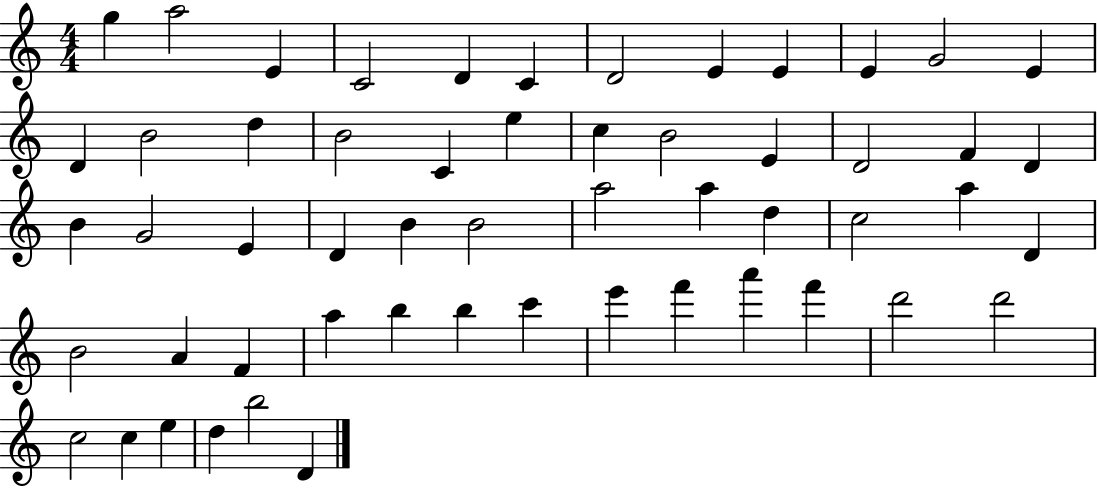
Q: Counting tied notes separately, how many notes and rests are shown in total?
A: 55